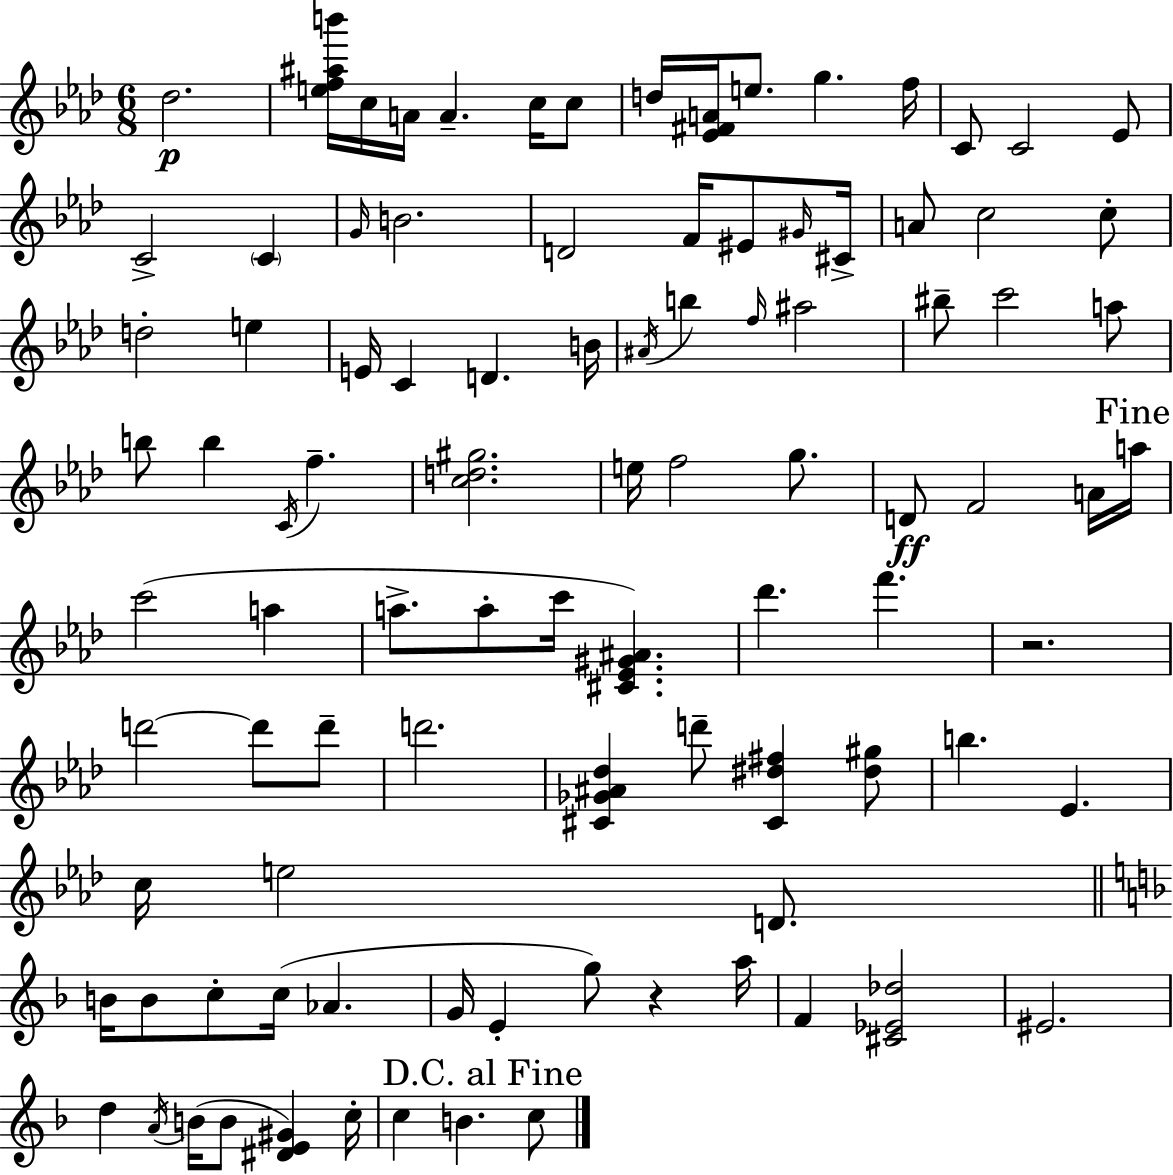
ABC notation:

X:1
T:
M:6/8
L:1/8
K:Ab
!p!d6 | [=ef^a=b']/2 c/2 =A/2 !tenuto!=A3 c/2 c | =d/2 [E^F=A]/2 =e3/2 g3 =f/2 | C C4 E |
!accent!C4 C2 | {G/2} =B6 | =D4 F/2 ^E {^G/2} !accent!^C/2 | =A c4 .c |
.=d4 =e2 | =E/2 C2 =D3 =B/2 | {/^A/2} =b2 {f/2} ^a4 | !tenuto!^b c'4 =a |
=b =b2 {/C/2} !tenuto!f3 | [c=d^g]6 | =e/2 f4 g3/2 | !ff!=D F4 =A/2 =a/2 "^Fine"|
(c'4 =a2 | !accent!=a3/2 .=a c'/2 [^CE^G^A]3) | d'3 f'3 | z6 |
=d'4- =d' !tenuto!=d' | =d'6 | [^C_G^Ad]2 !tenuto!=d' [^C^d^f]2 [^d^g] | =b3 E3 |
c/2 =e4 =D3/2 ||
K:F
=B/2 =B .c (c/2 _A3 | G/2 .E2 g) z2 a/2 | F2 [^C_E_d]4 | ^E6 |
d2 {/A/2} (=B/2 =B [^DE^G]2) .c/2 | c2 =B3 c "^D.C. al Fine"|]